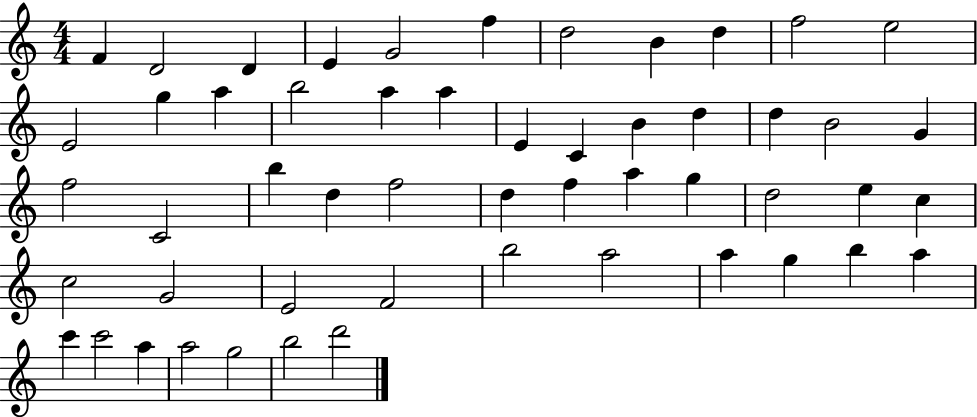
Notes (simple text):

F4/q D4/h D4/q E4/q G4/h F5/q D5/h B4/q D5/q F5/h E5/h E4/h G5/q A5/q B5/h A5/q A5/q E4/q C4/q B4/q D5/q D5/q B4/h G4/q F5/h C4/h B5/q D5/q F5/h D5/q F5/q A5/q G5/q D5/h E5/q C5/q C5/h G4/h E4/h F4/h B5/h A5/h A5/q G5/q B5/q A5/q C6/q C6/h A5/q A5/h G5/h B5/h D6/h